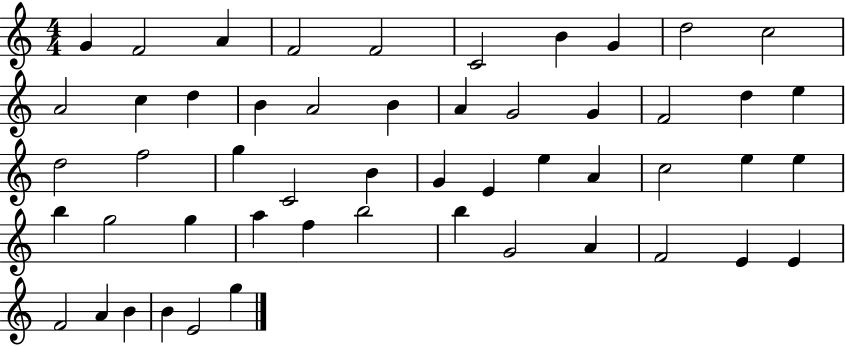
{
  \clef treble
  \numericTimeSignature
  \time 4/4
  \key c \major
  g'4 f'2 a'4 | f'2 f'2 | c'2 b'4 g'4 | d''2 c''2 | \break a'2 c''4 d''4 | b'4 a'2 b'4 | a'4 g'2 g'4 | f'2 d''4 e''4 | \break d''2 f''2 | g''4 c'2 b'4 | g'4 e'4 e''4 a'4 | c''2 e''4 e''4 | \break b''4 g''2 g''4 | a''4 f''4 b''2 | b''4 g'2 a'4 | f'2 e'4 e'4 | \break f'2 a'4 b'4 | b'4 e'2 g''4 | \bar "|."
}